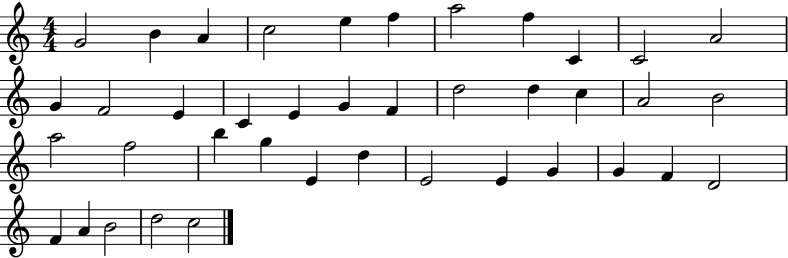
X:1
T:
M:4/4
L:1/8
K:C
G4 B2 A2 | c4 e2 f2 | a4 f2 C2 | C4 A4 |
G2 F4 E2 | C2 E2 G2 F2 | d4 d2 c2 | A4 B4 |
a4 f4 | b2 g2 E2 d2 | E4 E2 G2 | G2 F2 D4 |
F2 A2 B4 | d4 c4 |]